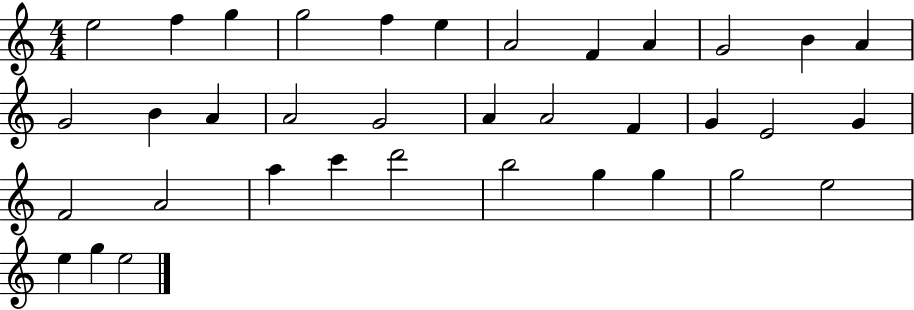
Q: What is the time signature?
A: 4/4